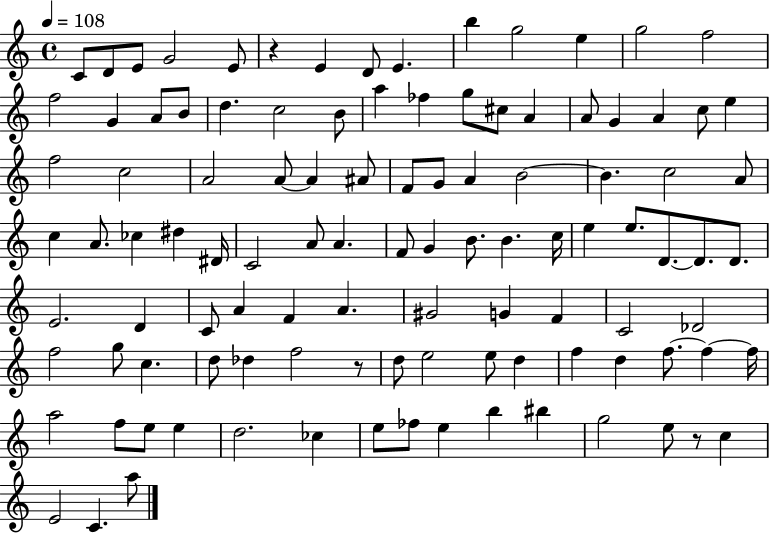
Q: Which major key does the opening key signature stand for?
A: C major